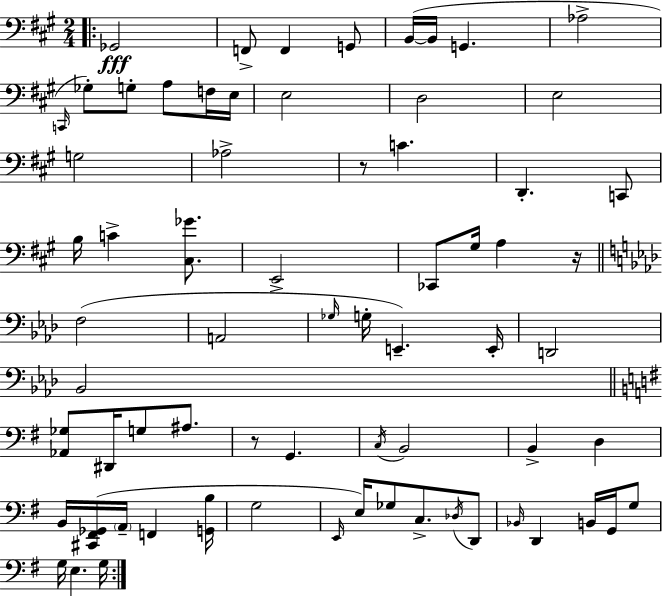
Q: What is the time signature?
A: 2/4